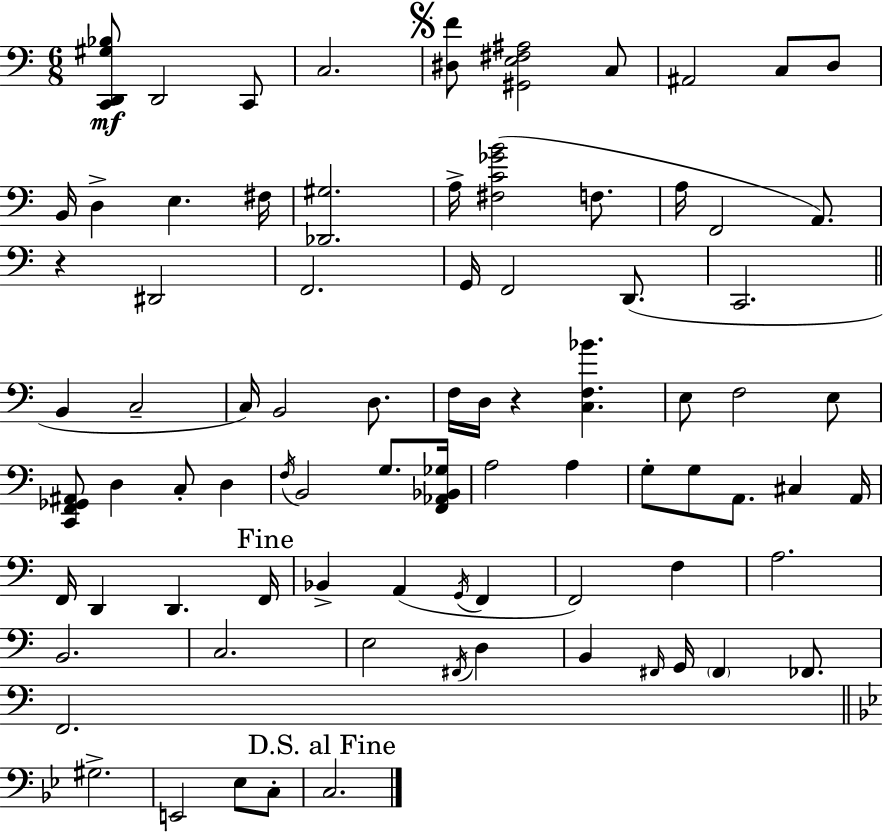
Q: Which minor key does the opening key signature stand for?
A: A minor